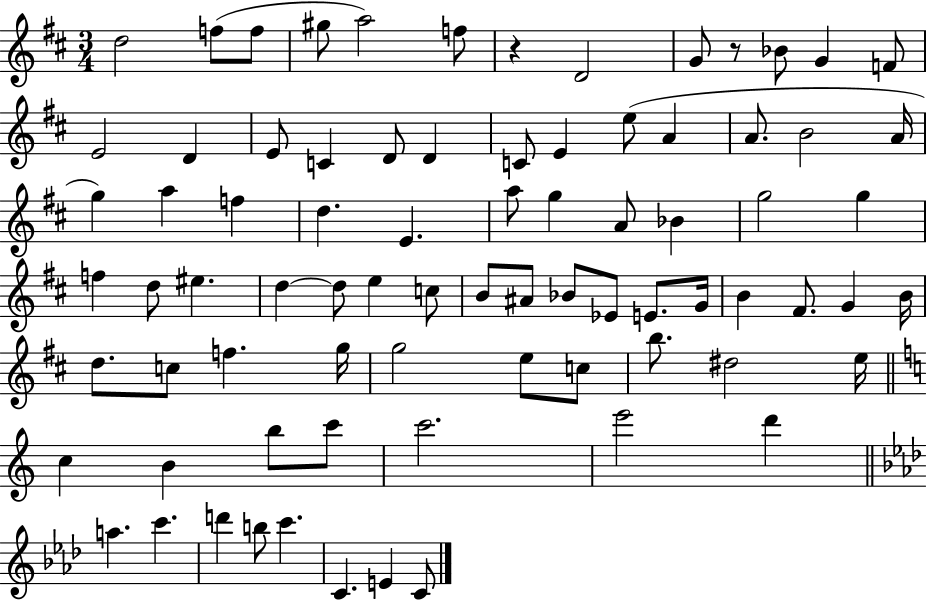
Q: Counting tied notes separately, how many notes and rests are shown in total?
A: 79